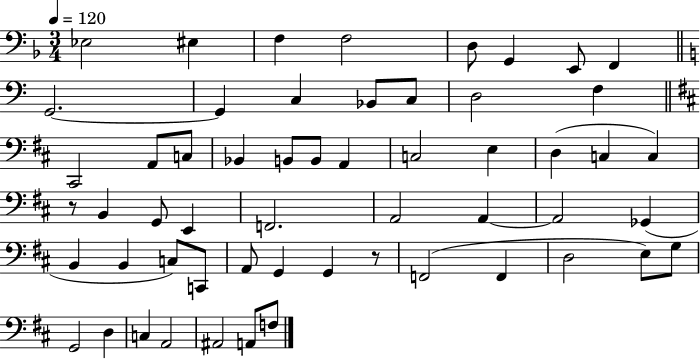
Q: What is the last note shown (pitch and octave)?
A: F3